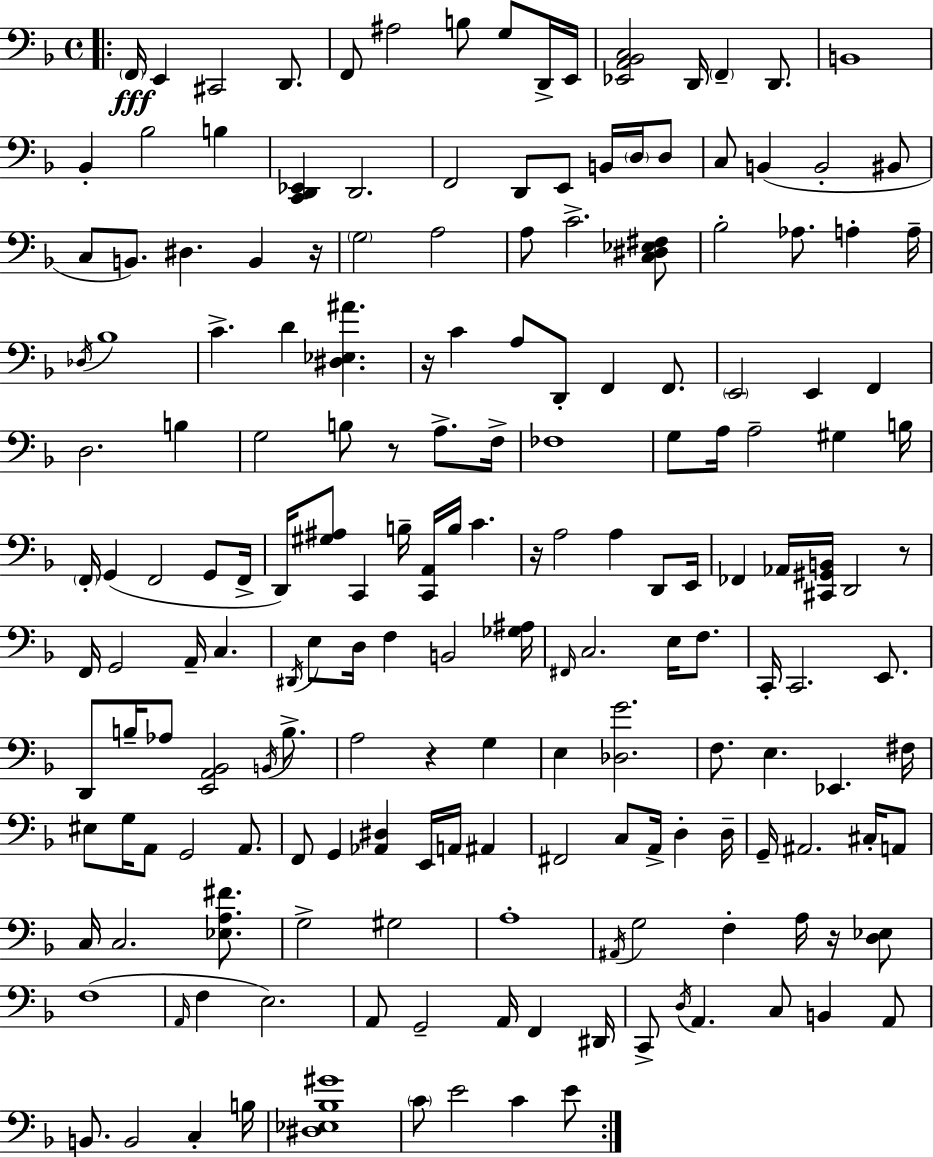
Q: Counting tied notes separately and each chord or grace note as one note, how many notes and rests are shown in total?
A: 181